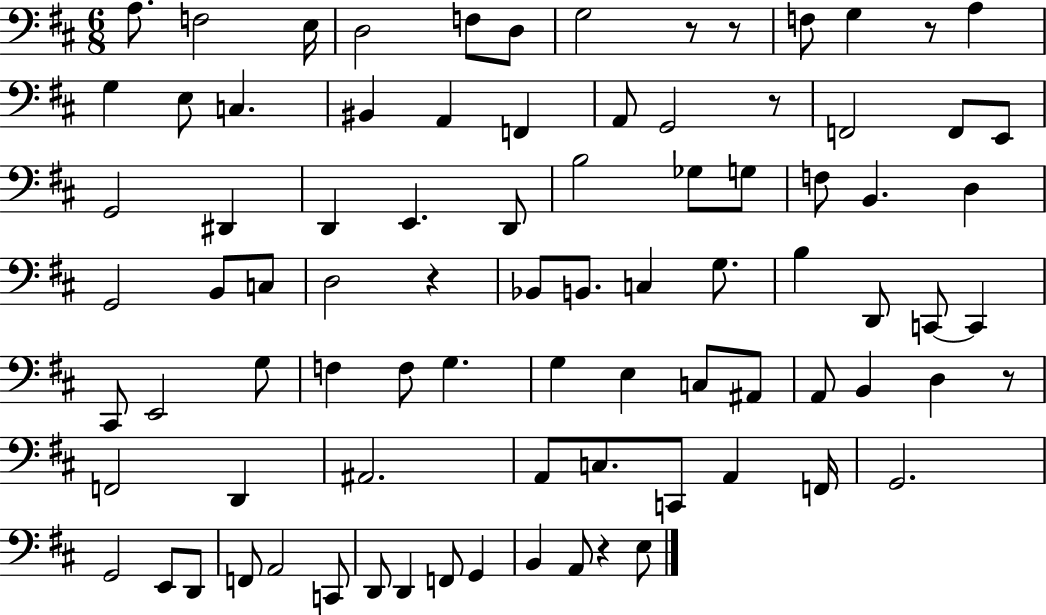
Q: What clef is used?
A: bass